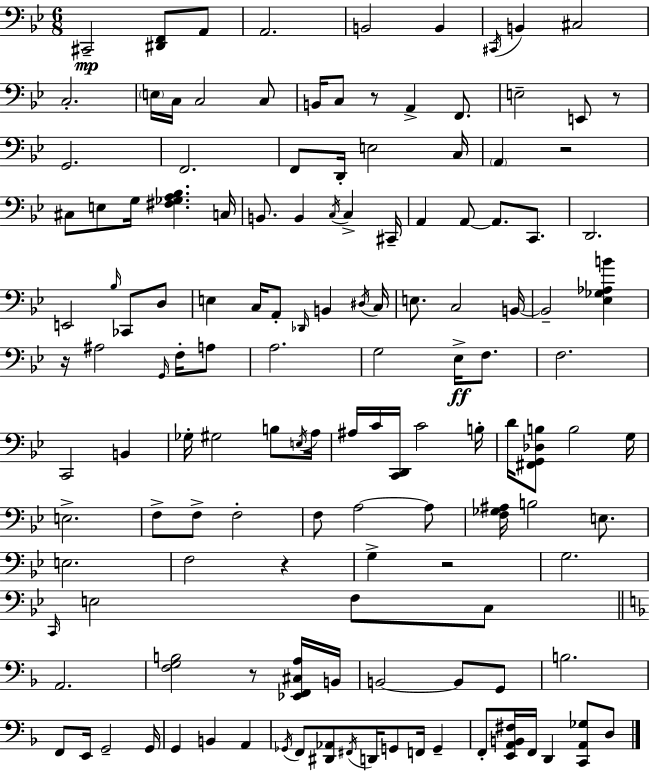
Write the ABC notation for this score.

X:1
T:
M:6/8
L:1/8
K:Gm clef=bass
!mp!!tenuto!^C,,4 [^D,,F,,] A,, | A,,6 | =B,,4 =B,,2 | {/^C,,/2} =B,,2 ^C,4 |
.C,6 | =E,/2 C,/2 C,4 C, | =B,,/2 C, z !accent!A,,2 F,,3/2 | !tenuto!=E,4 =E,, z |
G,,6 | F,,6 | F,, .D,,/2 =E,4 C,/2 | A,,2 z4 |
^C, =E, G,/2 [^F,_G,A,B,]3 =C,/2 | =B,,3/2 =B,,2 {/C,/2} !accent!C,2 !tenuto!^C,,/2 | A,,2 A,,- A,,3/2 C,,3/2 | D,,6 |
=E,,4 {B,/2} _C,, D, | =E,2 C,/2 .A,, {_D,,/2} =B,,2 {/^D,/2} C,/2 | =E,3/2 C,4 =B,,/2- | !tenuto!=B,,4 [E,_G,_A,=B]2 |
z/2 ^A,4 {G,,/2} .F,/2 =A, | A,6 | G,4 !ff!!accent!E,/2 F,3/2 | F,6 |
C,,4 =B,,2 | ._G,/2 ^G,4 =B, {/=E,/2} A,/2 | ^A,/2 C/2 [C,,D,,]/2 C4 .=B,/2 | D/2 [^F,,G,,_D,=B,] =B,4 G,/2 |
!accent!=E,6 | !accent!F, !accent!F, .F,4 | F, A,4- A, | [F,_G,^A,]/2 =B,4 =E,3/2 |
=E,6 | F,4 z2 | !accent!G,2 z4 | G,6 |
{C,,/2} =E,4 F, C, ||
K:F clef=bass
A,,6 | [F,G,=B,]4 z [_E,,F,,^C,A,]/2 =B,,/2 | =B,,4- =B,, G,, | =B,6 |
F,, E,,/2 !tenuto!G,,4 G,,/2 | G,,2 =B,,2 A,,2 | {/_G,,/2} F,, [^D,,_A,,] {/^F,,/2} =D,,/2 =G,, =F,,/2 !tenuto!=G,,2 | .F,, [E,,A,,=B,,^F,]/2 =F,,/2 D,,2 [C,,A,,_G,] D, |]